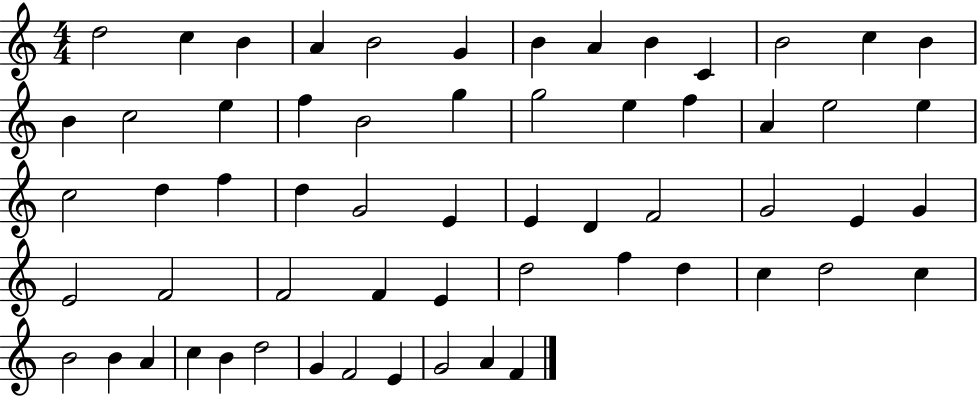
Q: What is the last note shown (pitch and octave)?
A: F4